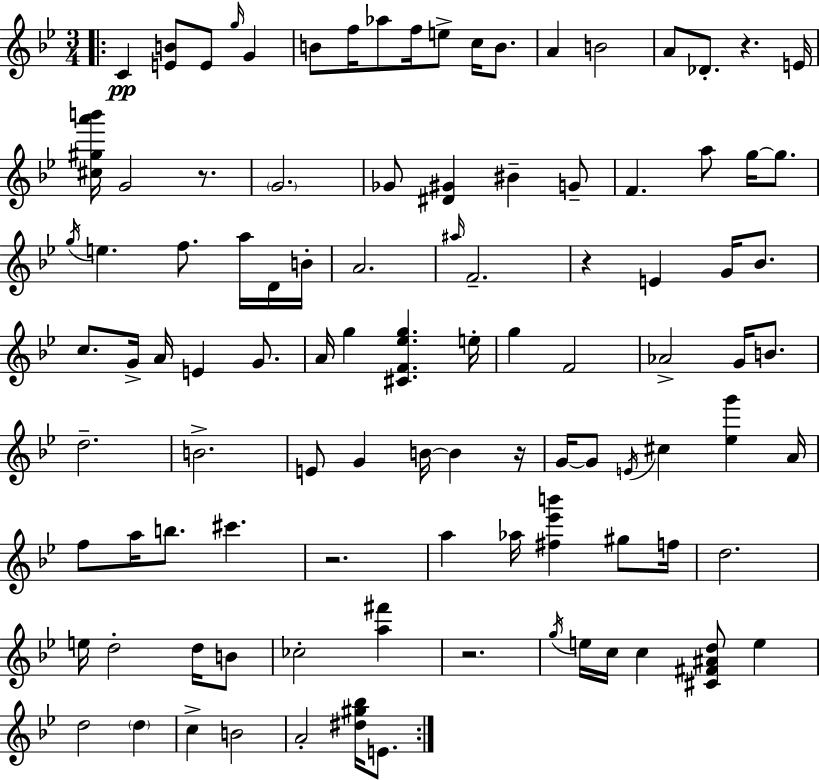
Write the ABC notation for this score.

X:1
T:
M:3/4
L:1/8
K:Gm
|: !pp!C2 [=E=B] =E {g/2} G2 | =B f/2 _a f/2 !accent!=e c/2 =B3/2 | A2 =B4 | A ._D3/2 z3 =E/2 |
[^c^ga'=b']/2 =G4 z3/2 | G6 | _G [^D^G]2 !tenuto!^B2 !tenuto!=G | F3 a g/2- g3/2 |
{/g/2} =e3 f3/2 a/2 D/2 .=B/2 | A6 | {^a/2} !tenuto!F6 | z2 =E2 G/2 B3/2 |
c3/2 !accent!G/2 A/2 =E2 G3/2 | A/2 g2 [^CFeg]3 .=e/2 | g2 F4 | !accent!_A4 G/2 =B3/2 |
!tenuto!d6 | !accent!=B6 | =E G2 =B/2- =B2 z/2 | G/2- G {/=E/2} ^c2 [_eg']2 A/2 |
f a/2 =b3/2 ^c'3 | z6 | a2 _a/2 [^fe'=b']2 ^g =f/2 | d6 |
=e/2 .d4 d/2 =B | ._c4 [a^f']2 | z6 | {/g/2} =e/2 c/2 c2 [^C^F^Ad] =e2 |
d4 d2 | !accent!c2 =B4 | .A4 [^d^gb]/2 =E3/2 :|